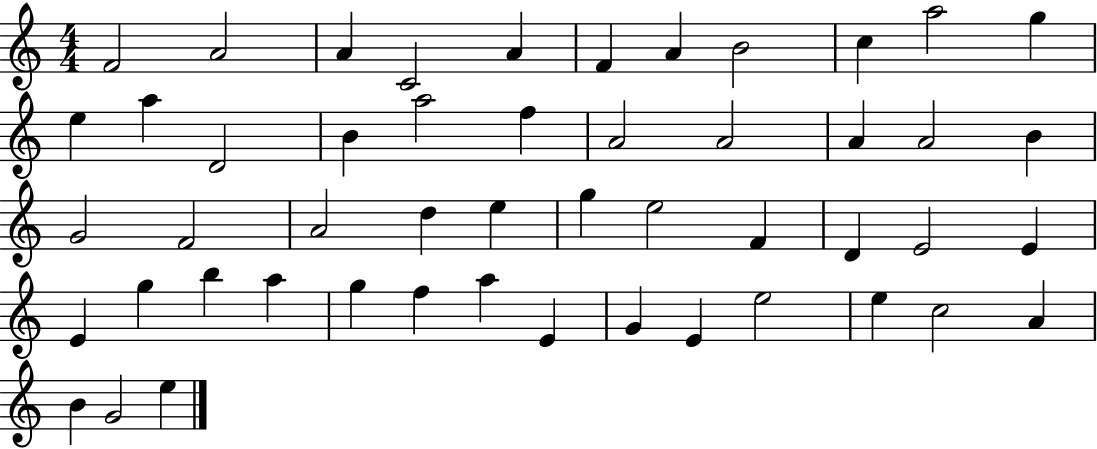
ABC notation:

X:1
T:
M:4/4
L:1/8
K:C
F4 A4 | A2 C4 A2 | F2 A2 B4 | c2 a4 g2 |
e2 a2 D4 | B2 a4 f2 | A4 A4 | A2 A4 B2 |
G4 F4 | A4 d2 e2 | g2 e4 F2 | D2 E4 E2 |
E2 g2 b2 a2 | g2 f2 a2 E2 | G2 E2 e4 | e2 c4 A2 |
B2 G4 e2 |]